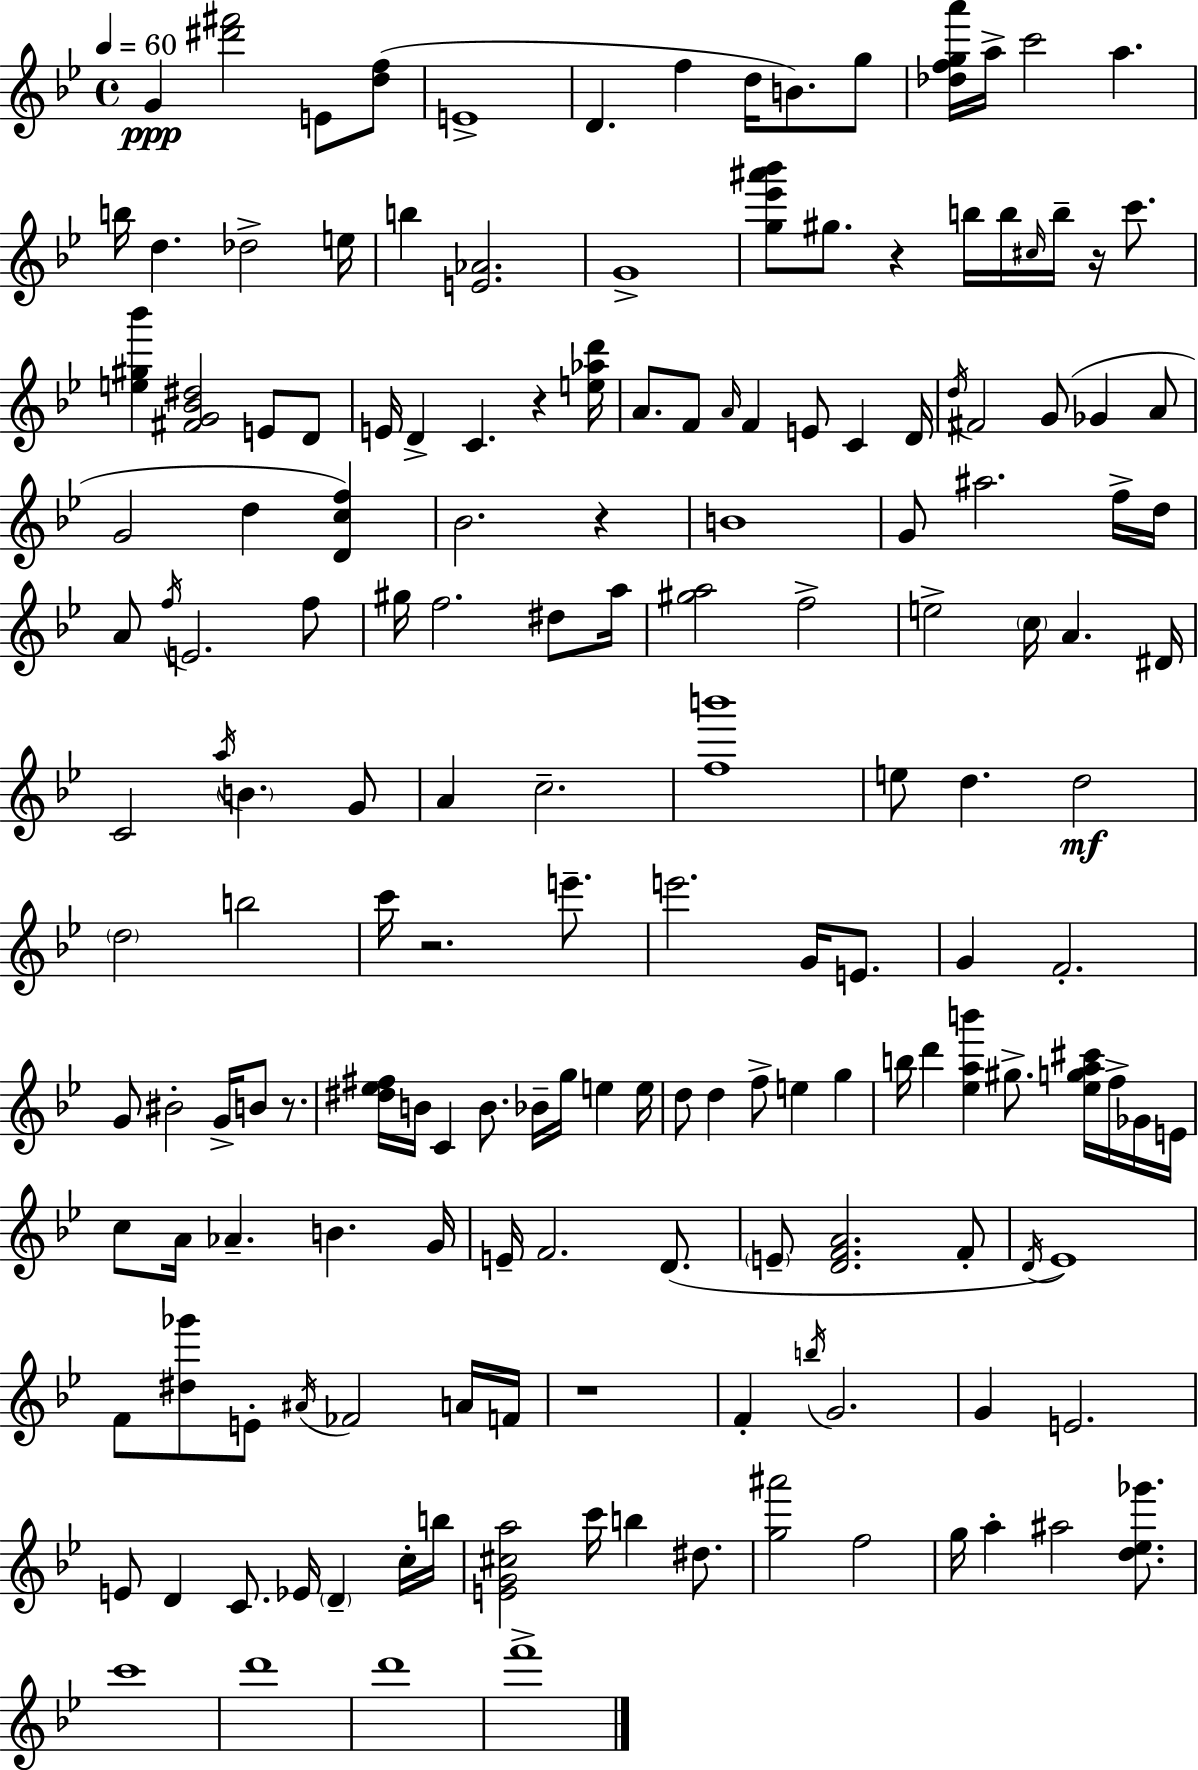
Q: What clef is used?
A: treble